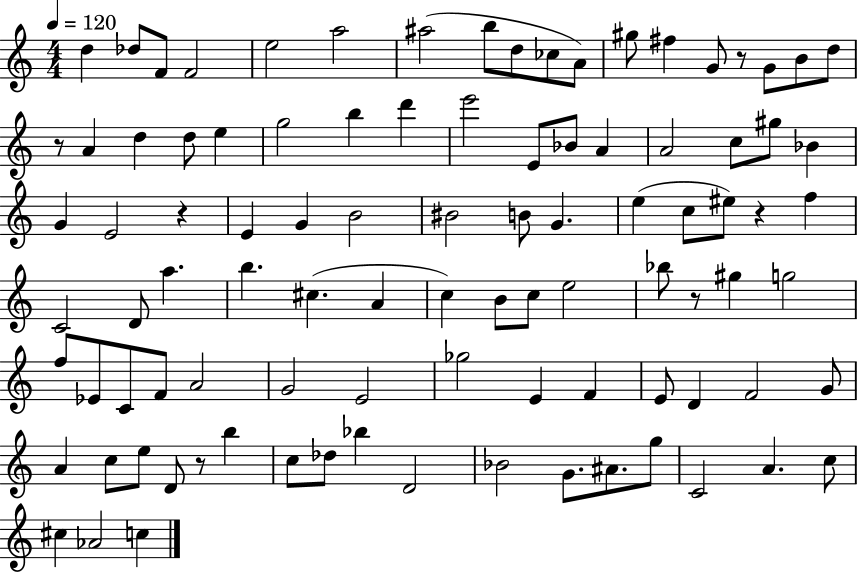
X:1
T:
M:4/4
L:1/8
Q:1/4=120
K:C
d2 _d F F4 | e4 a4 | (^a4 b d _c =A) | ^g ^f2 =G z =G B d |
z A2 d2 d e2 | g4 b2 d'2 | e'4 E _B A2 | A4 c ^g _B2 |
G2 E4 z2 | E2 G2 B4 | ^B4 =B G3 | (e2 c ^e) z2 f2 |
C4 D a3 | b3 (^c3 A2 | c2) B c e4 | _b z ^g2 =g4 |
f _E C F A4 | G4 E4 | _g4 E2 F2 | E D2 F4 G |
A2 c e D z b2 | c _d _b2 =D4 | _B4 G3/2 ^A3/2 g | C4 A3 c |
^c2 _A4 =c2 |]